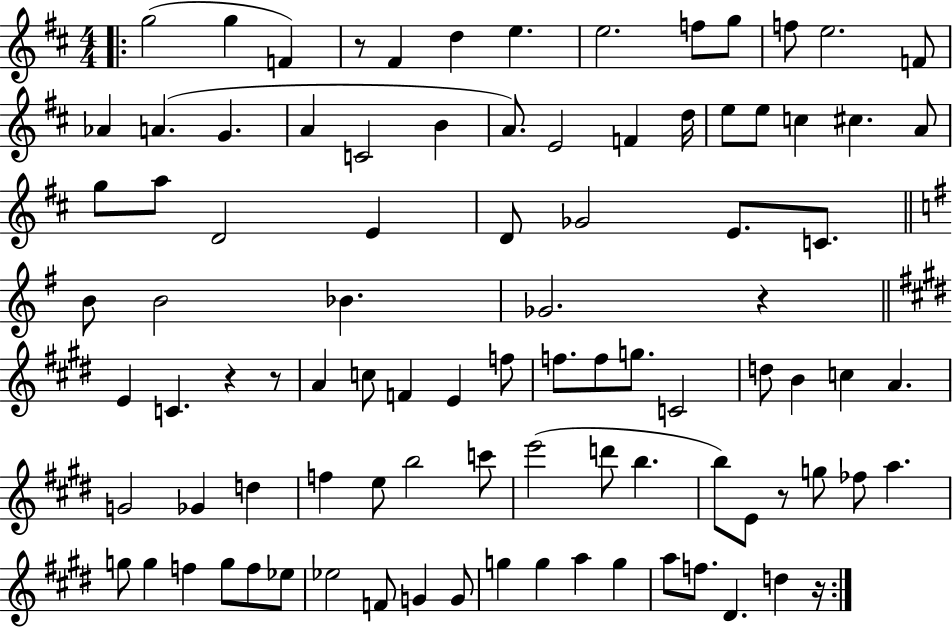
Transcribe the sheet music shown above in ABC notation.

X:1
T:
M:4/4
L:1/8
K:D
|: (g4 g2 =F2) | z F2 d2 e3 | e6 =f g | =f e6 =F |
_A2 (=A3 G3 | A2 =C4 B2 | A3/2) E4 =F2 d/2 | e e =c2 ^c3 A |
g a D4 E2 | D _G4 E3/2 =C3/2 ||
K:Em
B B4 _B3 | _G6 z2 ||
K:E
E2 =C3 z2 z | A2 =c =F2 E2 =f | =f3/2 =f =g3/2 =C4 | =d B2 =c2 A3 |
=G4 _G2 =d2 | =f2 e b4 =c' | (e'4 =d' b3 | b) E z =g _f a3 |
=g =g2 =f2 =g =f _e | _e4 =F =G2 =G | =g2 =g2 a2 =g2 | a =f3/2 D3 =d2 z/2 :|